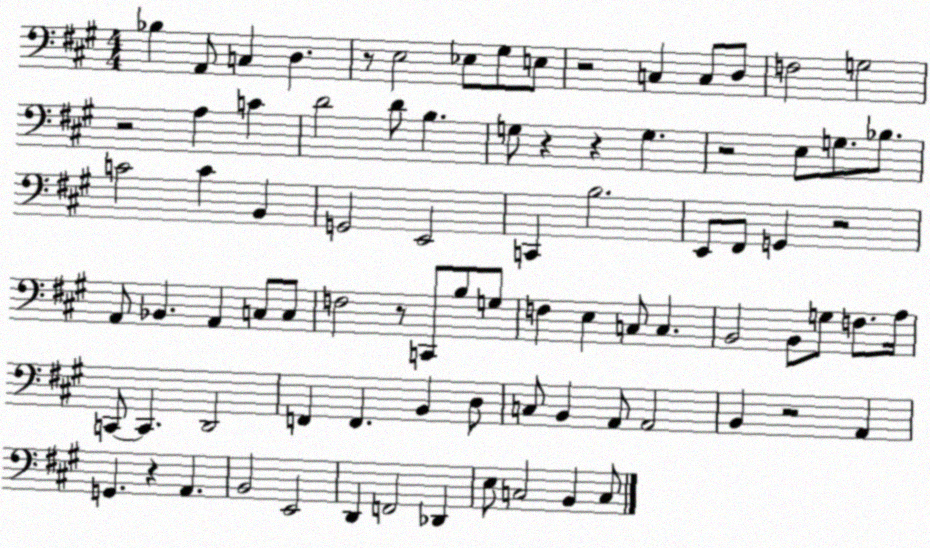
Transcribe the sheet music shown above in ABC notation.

X:1
T:
M:4/4
L:1/8
K:A clef=bass
_B,2 A,, =C,2 D,3 | z E,4 _E, G, =E, | z4 =C,2 =C, D, | =F,4 =G,4 |
z4 A,2 =C2 | D4 D B,3 | =G, z2 z2 =G,3 | z4 E, =G,3/2 _B,3/2 |
=C4 =C2 B,,2 | =G,,4 E,,4 | =C,,2 B,6 | E,, F,, =G,,2 z4 |
A,, _B,,3 A,,2 =C, =C, | =F,4 z =C,, B, =G, | =F,2 E,2 =C, =C,3 | B,,4 B,, =G, =F,3/2 A,/2 |
=C,,- =C,,3 D,,4 | =F,,2 =F,,3 B,,2 D, | =C, B,,2 A,, A,,4 | B,,2 z4 A,,2 |
=G,,3 z2 A,,3 | B,,4 E,,4 | D,,2 =F,,4 _D,,2 | E, =C,4 B,,2 =C, |]